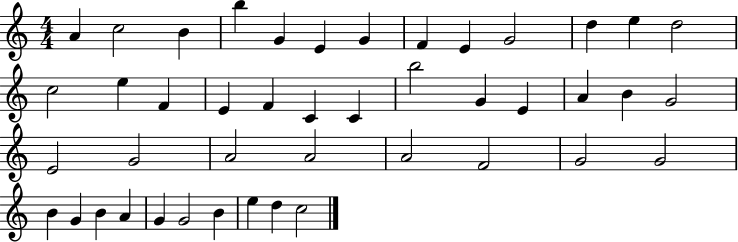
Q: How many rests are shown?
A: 0